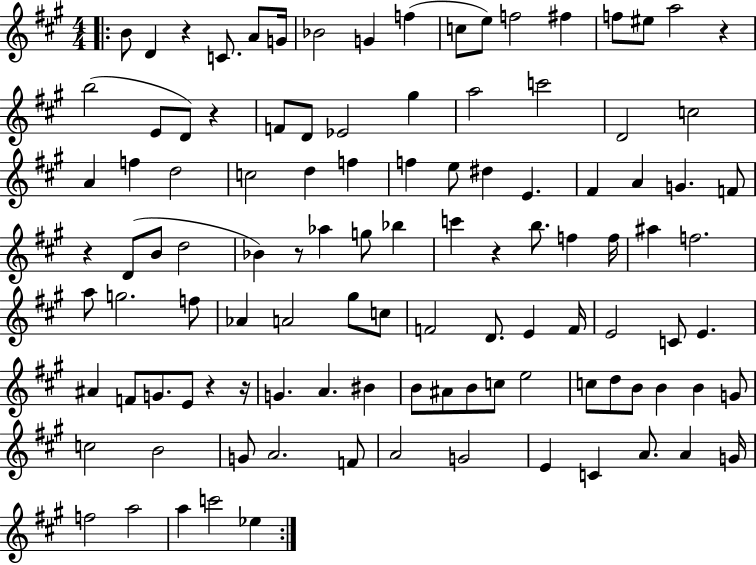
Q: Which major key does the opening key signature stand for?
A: A major